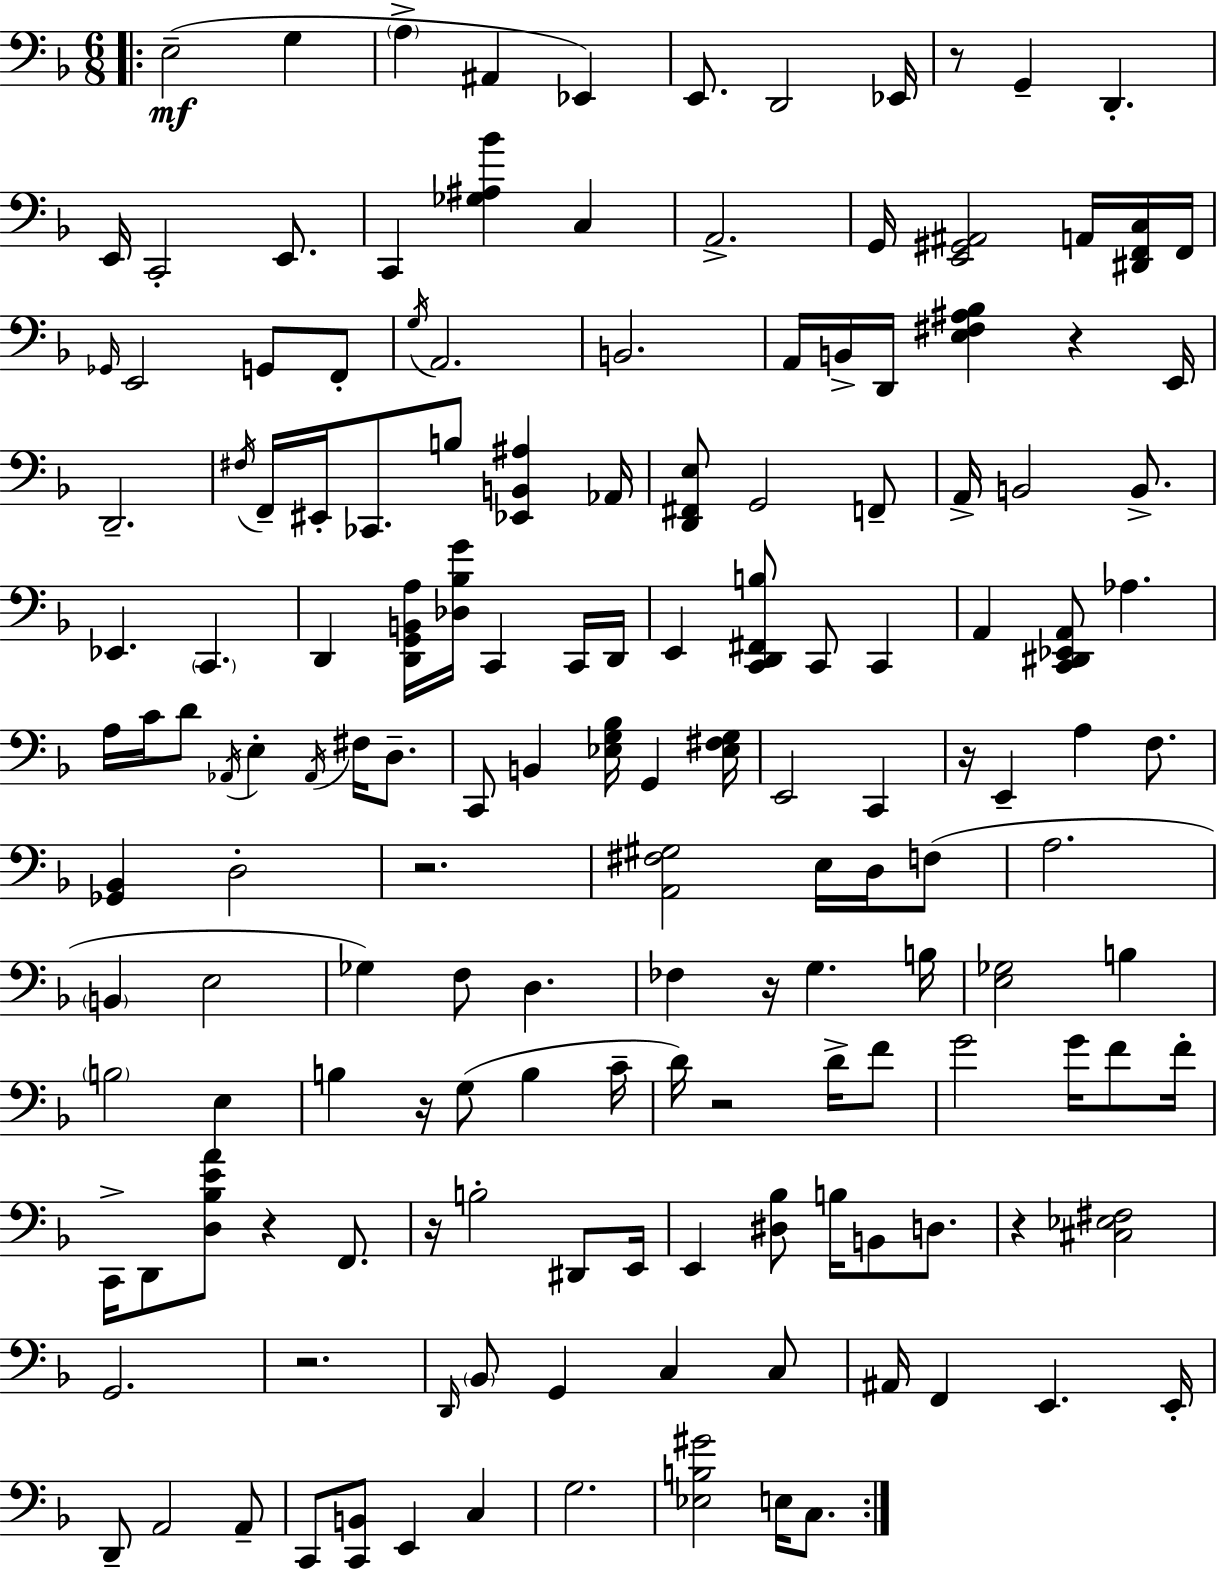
E3/h G3/q A3/q A#2/q Eb2/q E2/e. D2/h Eb2/s R/e G2/q D2/q. E2/s C2/h E2/e. C2/q [Gb3,A#3,Bb4]/q C3/q A2/h. G2/s [E2,G#2,A#2]/h A2/s [D#2,F2,C3]/s F2/s {Gb2/s} E2/h G2/e F2/e {G3/s} A2/h. B2/h. A2/s B2/s D2/s [E3,F#3,A#3,Bb3]/q R/q E2/s D2/h. {F#3/s} F2/s E#2/s Cb2/e. B3/e [Eb2,B2,A#3]/q Ab2/s [D2,F#2,E3]/e G2/h F2/e A2/s B2/h B2/e. Eb2/q. C2/q. D2/q [D2,G2,B2,A3]/s [Db3,Bb3,G4]/s C2/q C2/s D2/s E2/q [C2,D2,F#2,B3]/e C2/e C2/q A2/q [C2,D#2,Eb2,A2]/e Ab3/q. A3/s C4/s D4/e {Ab2/s} E3/q {Ab2/s} F#3/s D3/e. C2/e B2/q [Eb3,G3,Bb3]/s G2/q [Eb3,F#3,G3]/s E2/h C2/q R/s E2/q A3/q F3/e. [Gb2,Bb2]/q D3/h R/h. [A2,F#3,G#3]/h E3/s D3/s F3/e A3/h. B2/q E3/h Gb3/q F3/e D3/q. Fb3/q R/s G3/q. B3/s [E3,Gb3]/h B3/q B3/h E3/q B3/q R/s G3/e B3/q C4/s D4/s R/h D4/s F4/e G4/h G4/s F4/e F4/s C2/s D2/e [D3,Bb3,E4,A4]/e R/q F2/e. R/s B3/h D#2/e E2/s E2/q [D#3,Bb3]/e B3/s B2/e D3/e. R/q [C#3,Eb3,F#3]/h G2/h. R/h. {D2/s} Bb2/e G2/q C3/q C3/e A#2/s F2/q E2/q. E2/s D2/e A2/h A2/e C2/e [C2,B2]/e E2/q C3/q G3/h. [Eb3,B3,G#4]/h E3/s C3/e.